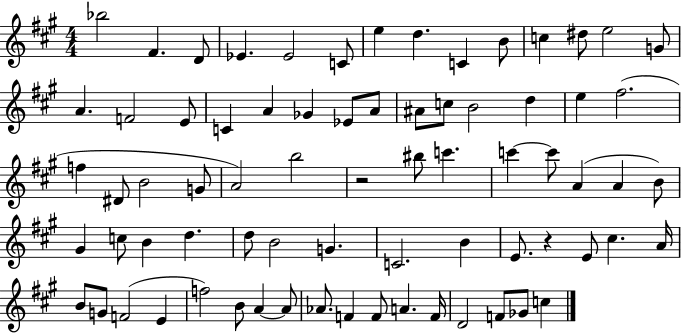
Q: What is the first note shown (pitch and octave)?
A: Bb5